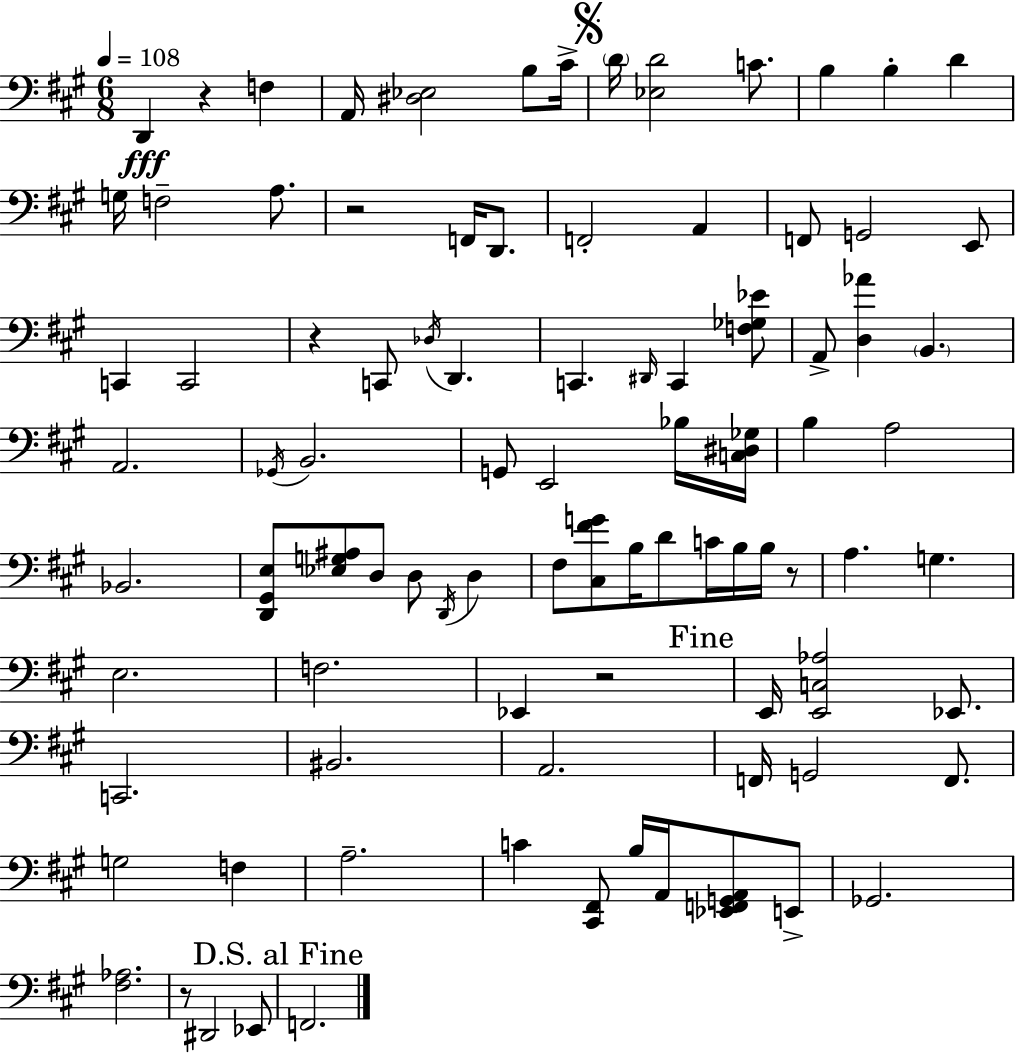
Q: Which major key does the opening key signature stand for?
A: A major